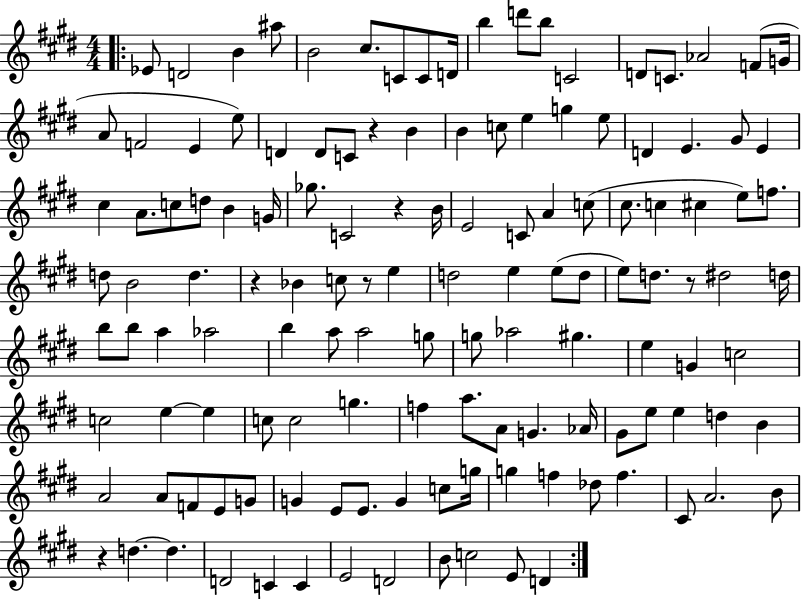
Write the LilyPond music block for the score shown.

{
  \clef treble
  \numericTimeSignature
  \time 4/4
  \key e \major
  \repeat volta 2 { \bar ".|:" ees'8 d'2 b'4 ais''8 | b'2 cis''8. c'8 c'8 d'16 | b''4 d'''8 b''8 c'2 | d'8 c'8. aes'2 f'8( g'16 | \break a'8 f'2 e'4 e''8) | d'4 d'8 c'8 r4 b'4 | b'4 c''8 e''4 g''4 e''8 | d'4 e'4. gis'8 e'4 | \break cis''4 a'8. c''8 d''8 b'4 g'16 | ges''8. c'2 r4 b'16 | e'2 c'8 a'4 c''8( | cis''8. c''4 cis''4 e''8) f''8. | \break d''8 b'2 d''4. | r4 bes'4 c''8 r8 e''4 | d''2 e''4 e''8( d''8 | e''8) d''8. r8 dis''2 d''16 | \break b''8 b''8 a''4 aes''2 | b''4 a''8 a''2 g''8 | g''8 aes''2 gis''4. | e''4 g'4 c''2 | \break c''2 e''4~ e''4 | c''8 c''2 g''4. | f''4 a''8. a'8 g'4. aes'16 | gis'8 e''8 e''4 d''4 b'4 | \break a'2 a'8 f'8 e'8 g'8 | g'4 e'8 e'8. g'4 c''8 g''16 | g''4 f''4 des''8 f''4. | cis'8 a'2. b'8 | \break r4 d''4.~ d''4. | d'2 c'4 c'4 | e'2 d'2 | b'8 c''2 e'8 d'4 | \break }
}